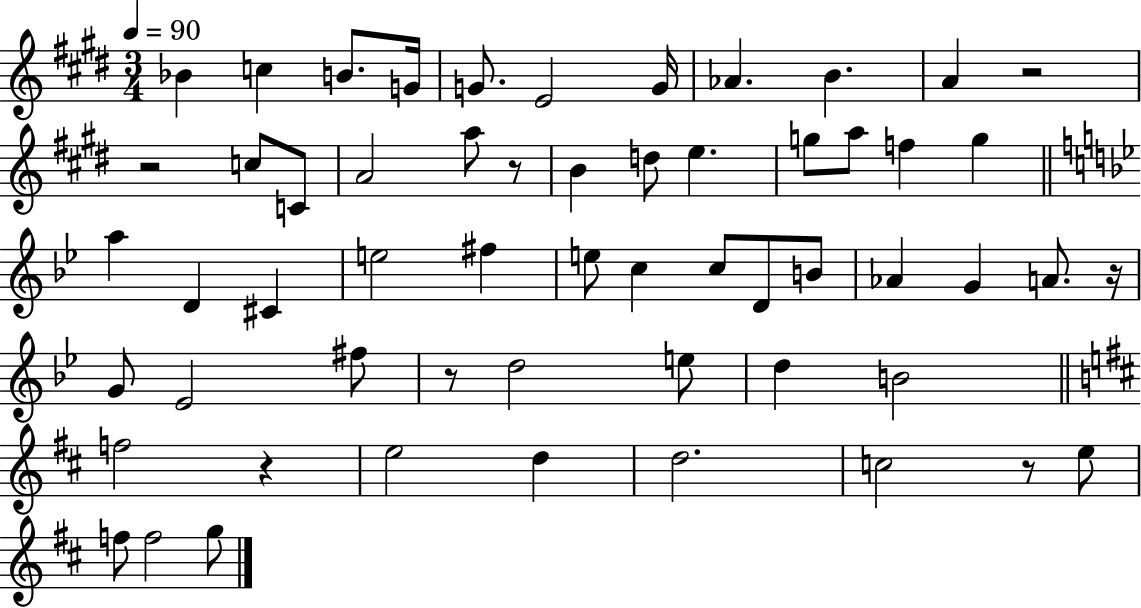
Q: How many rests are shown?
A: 7